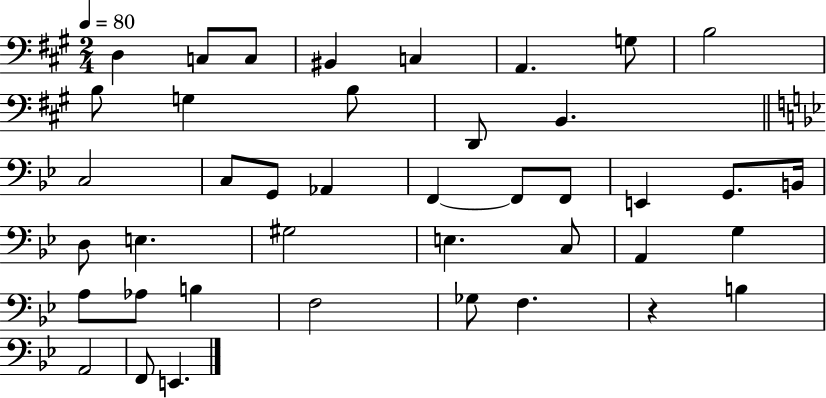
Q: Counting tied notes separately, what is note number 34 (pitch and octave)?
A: F3